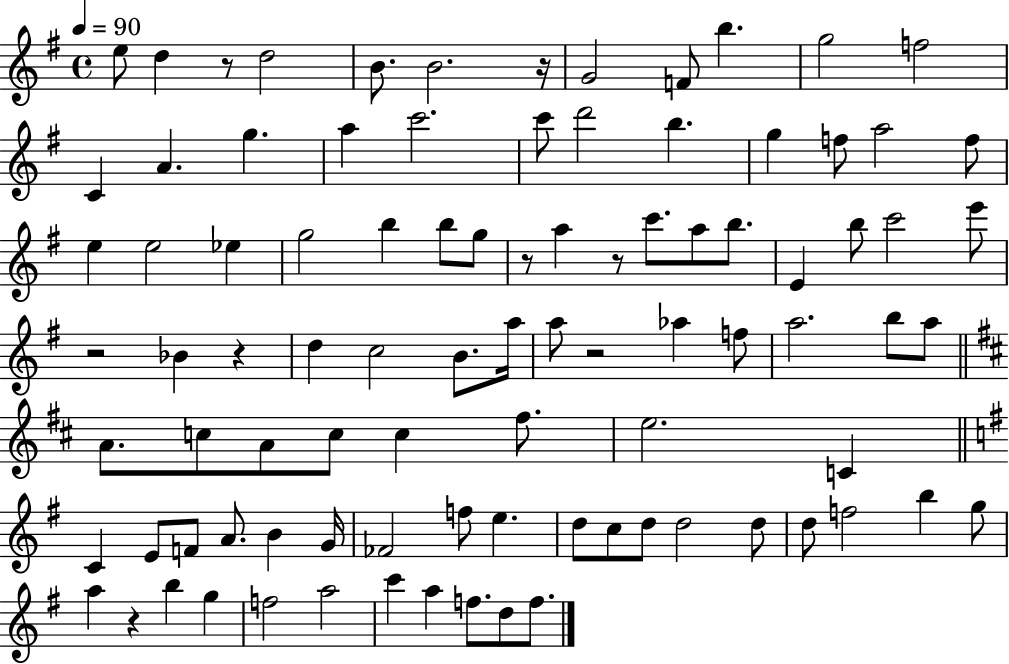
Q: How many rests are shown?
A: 8